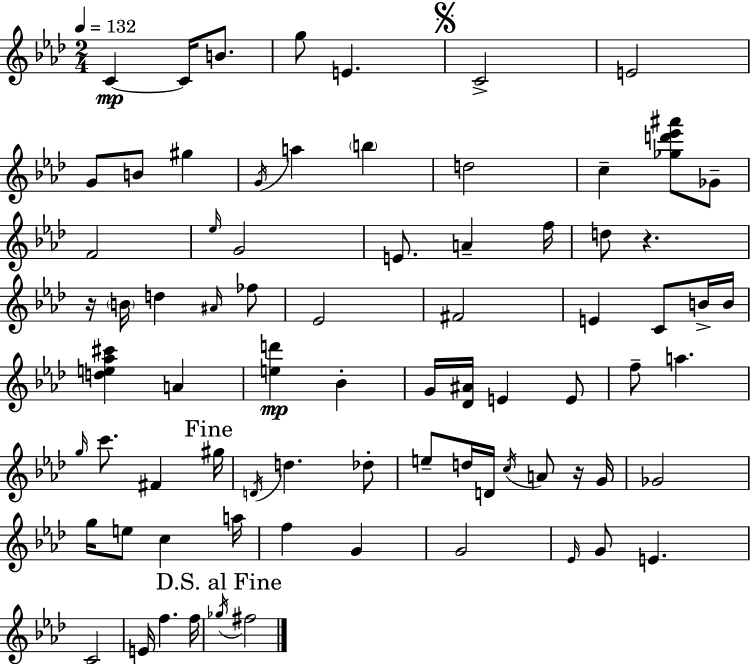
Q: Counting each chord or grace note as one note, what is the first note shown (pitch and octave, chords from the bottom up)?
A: C4